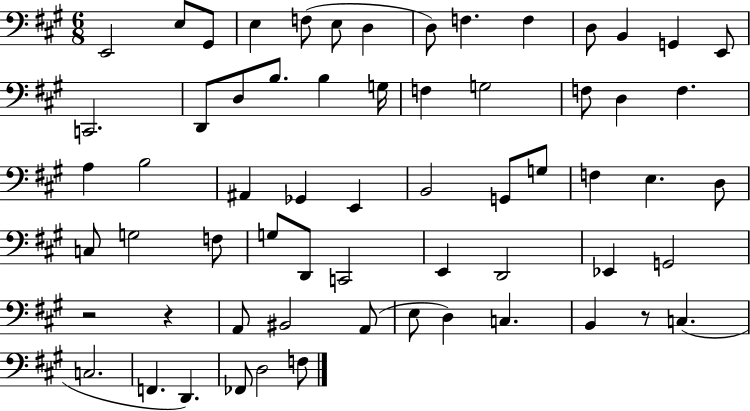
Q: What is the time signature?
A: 6/8